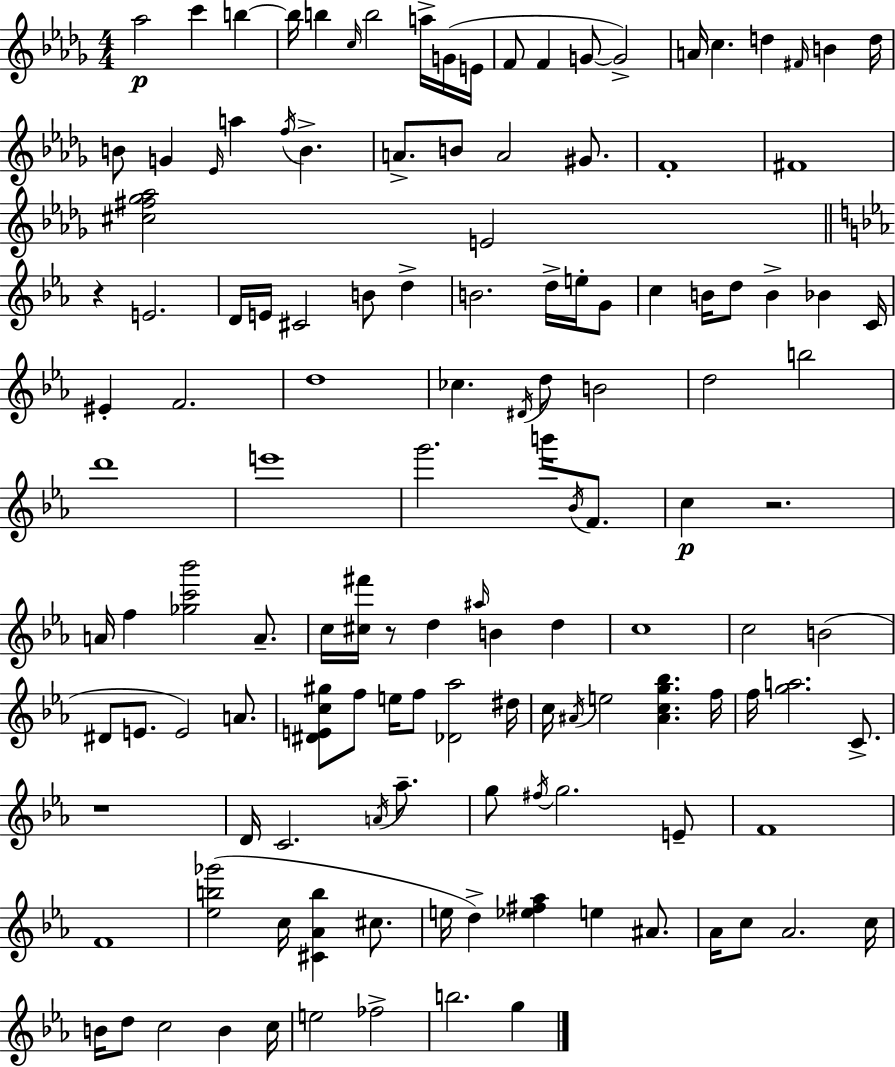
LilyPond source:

{
  \clef treble
  \numericTimeSignature
  \time 4/4
  \key bes \minor
  aes''2\p c'''4 b''4~ | b''16 b''4 \grace { c''16 } b''2 a''16-> g'16( e'16 | f'8 f'4 g'8~ g'2->) | a'16 c''4. d''4 \grace { fis'16 } b'4 d''16 | \break b'8 g'4 \grace { ees'16 } a''4 \acciaccatura { f''16 } b'4.-> | a'8.-> b'8 a'2 gis'8. | f'1-. | fis'1 | \break <cis'' fis'' ges'' aes''>2 e'2 | \bar "||" \break \key ees \major r4 e'2. | d'16 e'16 cis'2 b'8 d''4-> | b'2. d''16-> e''16-. g'8 | c''4 b'16 d''8 b'4-> bes'4 c'16 | \break eis'4-. f'2. | d''1 | ces''4. \acciaccatura { dis'16 } d''8 b'2 | d''2 b''2 | \break d'''1 | e'''1 | g'''2. b'''16 \acciaccatura { bes'16 } f'8. | c''4\p r2. | \break a'16 f''4 <ges'' c''' bes'''>2 a'8.-- | c''16 <cis'' fis'''>16 r8 d''4 \grace { ais''16 } b'4 d''4 | c''1 | c''2 b'2( | \break dis'8 e'8. e'2) a'8. | <dis' e' c'' gis''>8 f''8 e''16 f''8 <des' aes''>2 dis''16 | c''16 \acciaccatura { ais'16 } e''2 <ais' c'' g'' bes''>4. f''16 | f''16 <g'' a''>2. c'8.-> | \break r1 | d'16 c'2. \acciaccatura { a'16 } aes''8.-- | g''8 \acciaccatura { fis''16 } g''2. e'8-- | f'1 | \break f'1 | <ees'' b'' ges'''>2( c''16 <cis' aes' b''>4 cis''8. | e''16 d''4->) <ees'' fis'' aes''>4 e''4 ais'8. | aes'16 c''8 aes'2. c''16 | \break b'16 d''8 c''2 b'4 c''16 | e''2 fes''2-> | b''2. g''4 | \bar "|."
}